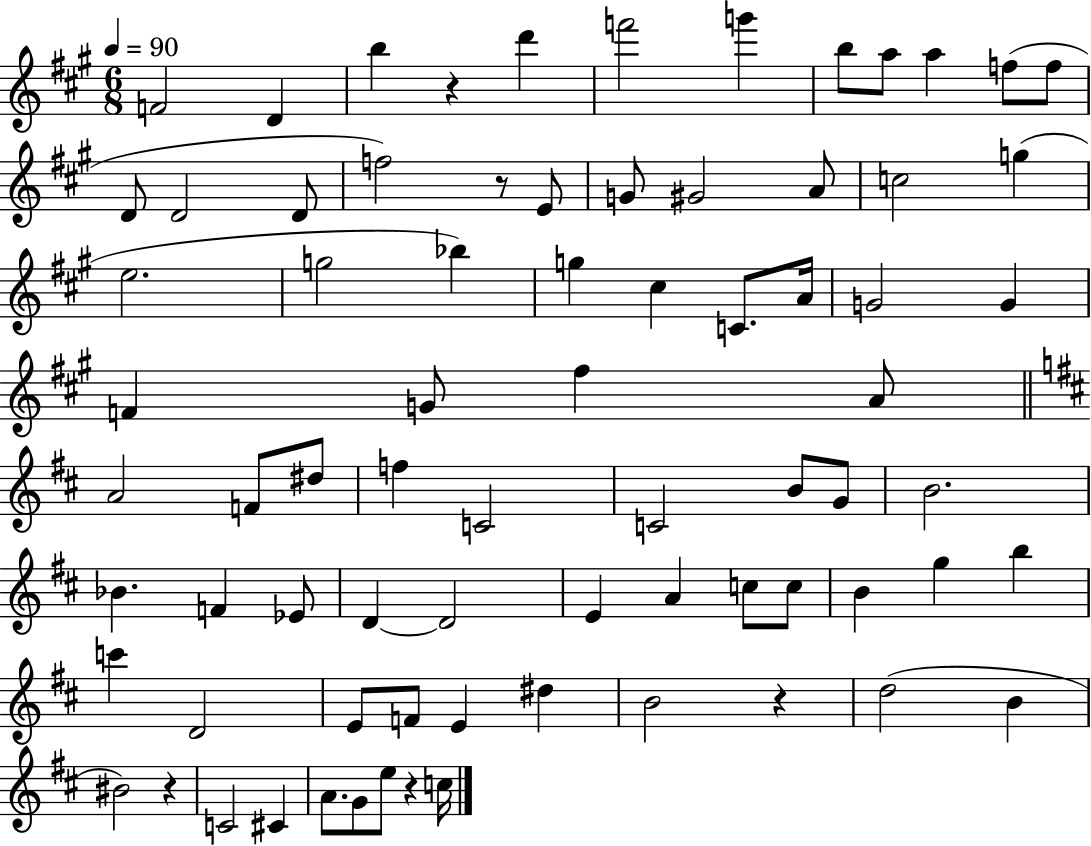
F4/h D4/q B5/q R/q D6/q F6/h G6/q B5/e A5/e A5/q F5/e F5/e D4/e D4/h D4/e F5/h R/e E4/e G4/e G#4/h A4/e C5/h G5/q E5/h. G5/h Bb5/q G5/q C#5/q C4/e. A4/s G4/h G4/q F4/q G4/e F#5/q A4/e A4/h F4/e D#5/e F5/q C4/h C4/h B4/e G4/e B4/h. Bb4/q. F4/q Eb4/e D4/q D4/h E4/q A4/q C5/e C5/e B4/q G5/q B5/q C6/q D4/h E4/e F4/e E4/q D#5/q B4/h R/q D5/h B4/q B#4/h R/q C4/h C#4/q A4/e. G4/e E5/e R/q C5/s